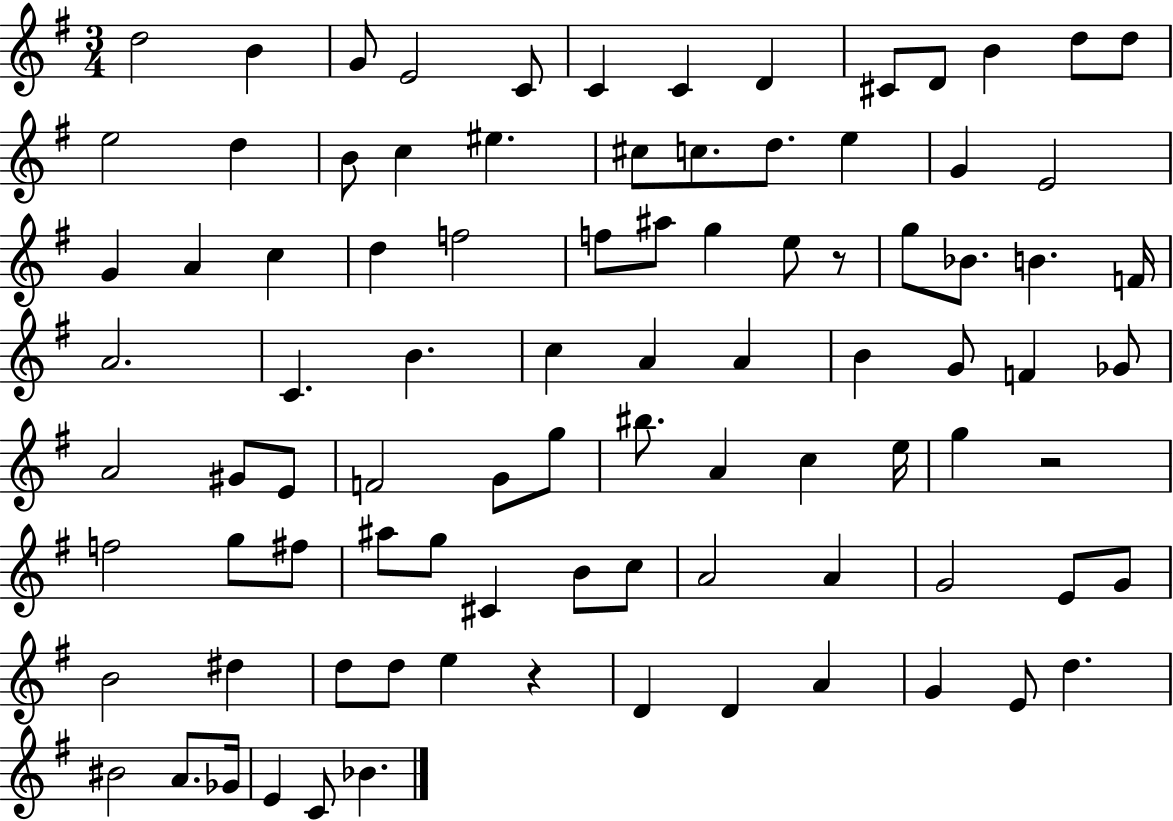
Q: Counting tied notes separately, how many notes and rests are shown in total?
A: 91